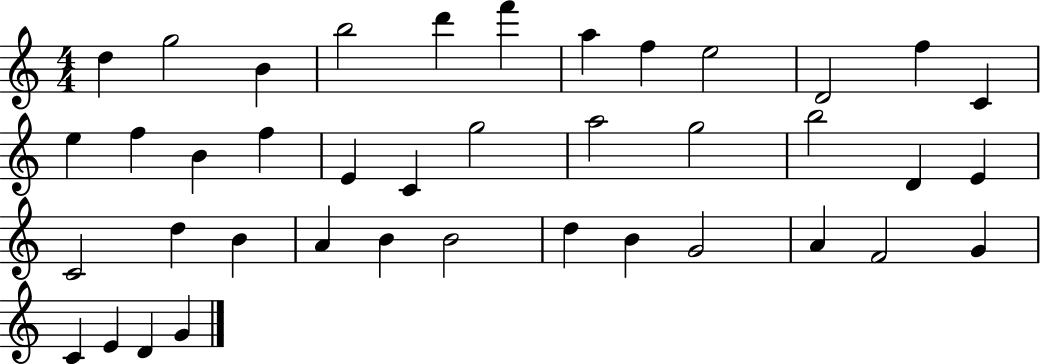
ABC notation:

X:1
T:
M:4/4
L:1/8
K:C
d2 g4 B2 | b4 d'2 f'2 | a2 f2 e4 | D4 f2 C2 |
e2 f2 B2 f2 | E2 C2 g4 | a4 g4 | b4 D2 E2 |
C4 d2 B2 | A2 B2 B4 | d2 B2 G4 | A2 F4 G2 |
C2 E2 D2 G2 |]